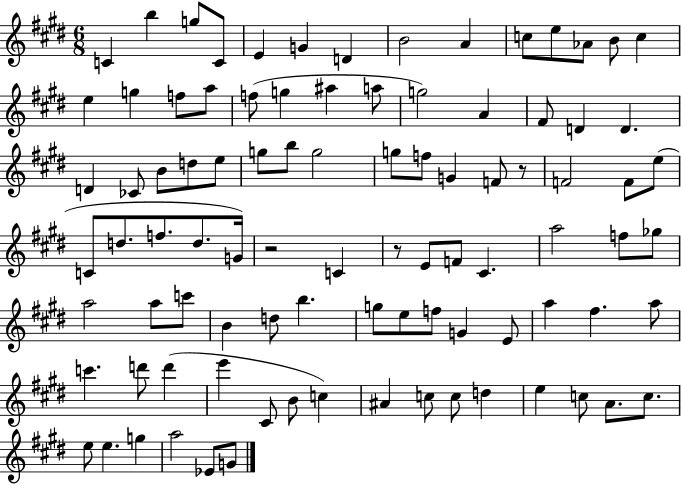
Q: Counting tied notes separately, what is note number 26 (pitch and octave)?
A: D4